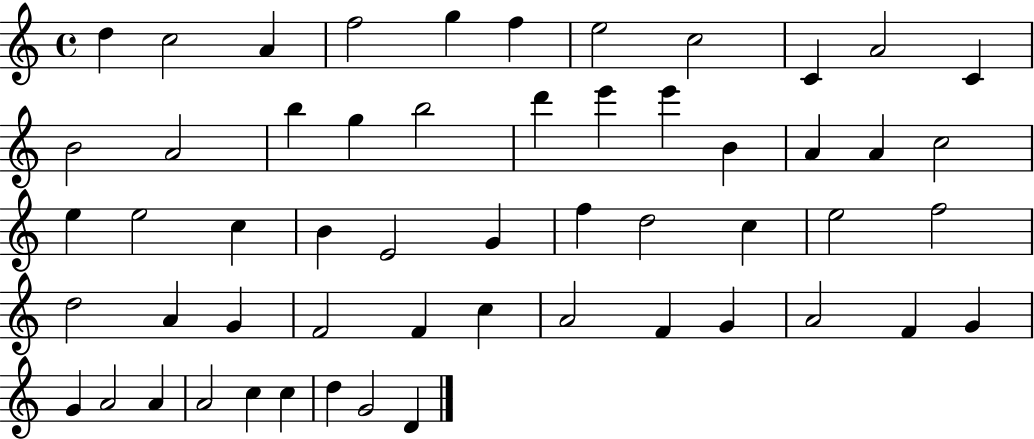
X:1
T:
M:C
L:1/8
K:C
d2 c4 A2 | f4 g2 f2 | e4 c4 | C2 A4 C2 |
B4 A4 | b2 g2 b4 | d'2 e'2 e'2 B2 | A2 A2 c4 |
e2 e4 c2 | B2 E4 G2 | f2 d4 c2 | e4 f4 |
d4 A2 G2 | F4 F2 c2 | A4 F2 G2 | A4 F2 G2 |
G2 A4 A2 | A4 c2 c2 | d2 G4 D2 |]